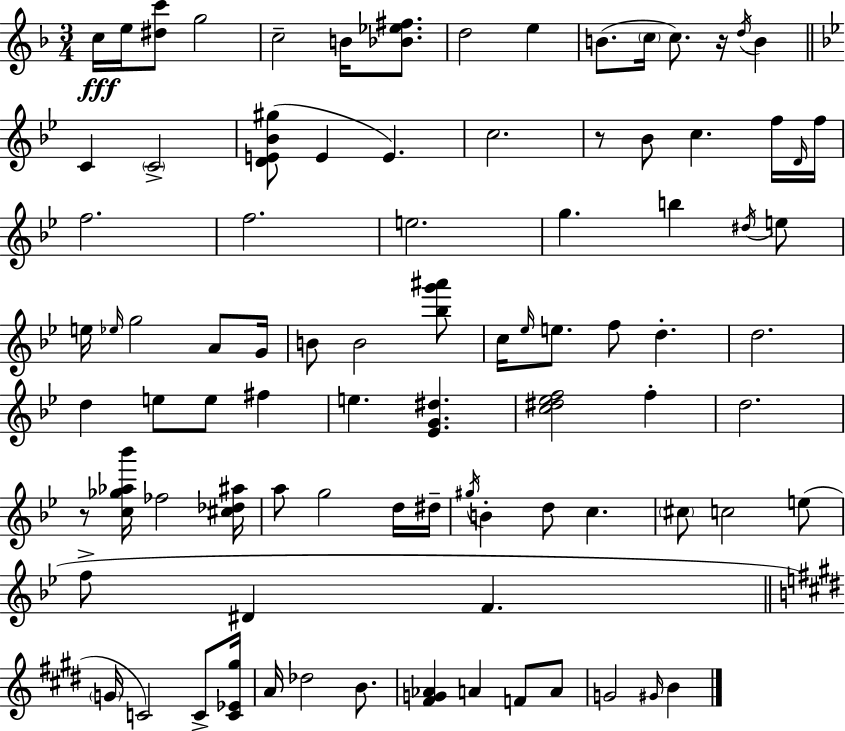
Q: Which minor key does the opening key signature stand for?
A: D minor